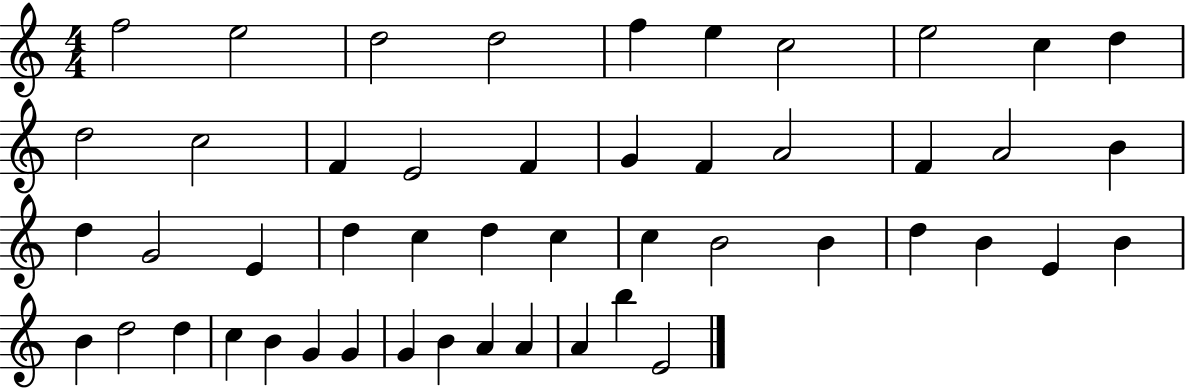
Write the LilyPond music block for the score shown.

{
  \clef treble
  \numericTimeSignature
  \time 4/4
  \key c \major
  f''2 e''2 | d''2 d''2 | f''4 e''4 c''2 | e''2 c''4 d''4 | \break d''2 c''2 | f'4 e'2 f'4 | g'4 f'4 a'2 | f'4 a'2 b'4 | \break d''4 g'2 e'4 | d''4 c''4 d''4 c''4 | c''4 b'2 b'4 | d''4 b'4 e'4 b'4 | \break b'4 d''2 d''4 | c''4 b'4 g'4 g'4 | g'4 b'4 a'4 a'4 | a'4 b''4 e'2 | \break \bar "|."
}